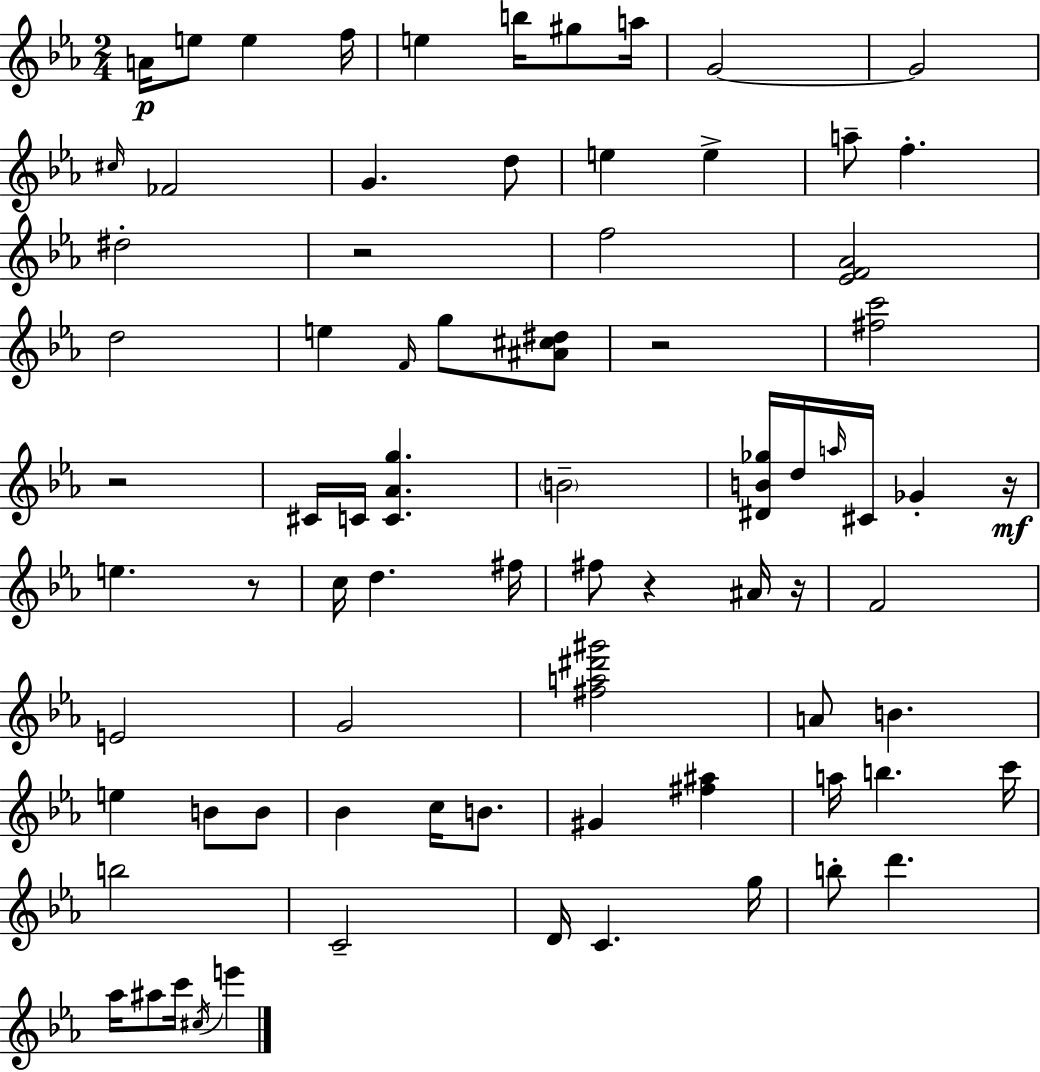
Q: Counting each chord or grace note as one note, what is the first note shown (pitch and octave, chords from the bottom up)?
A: A4